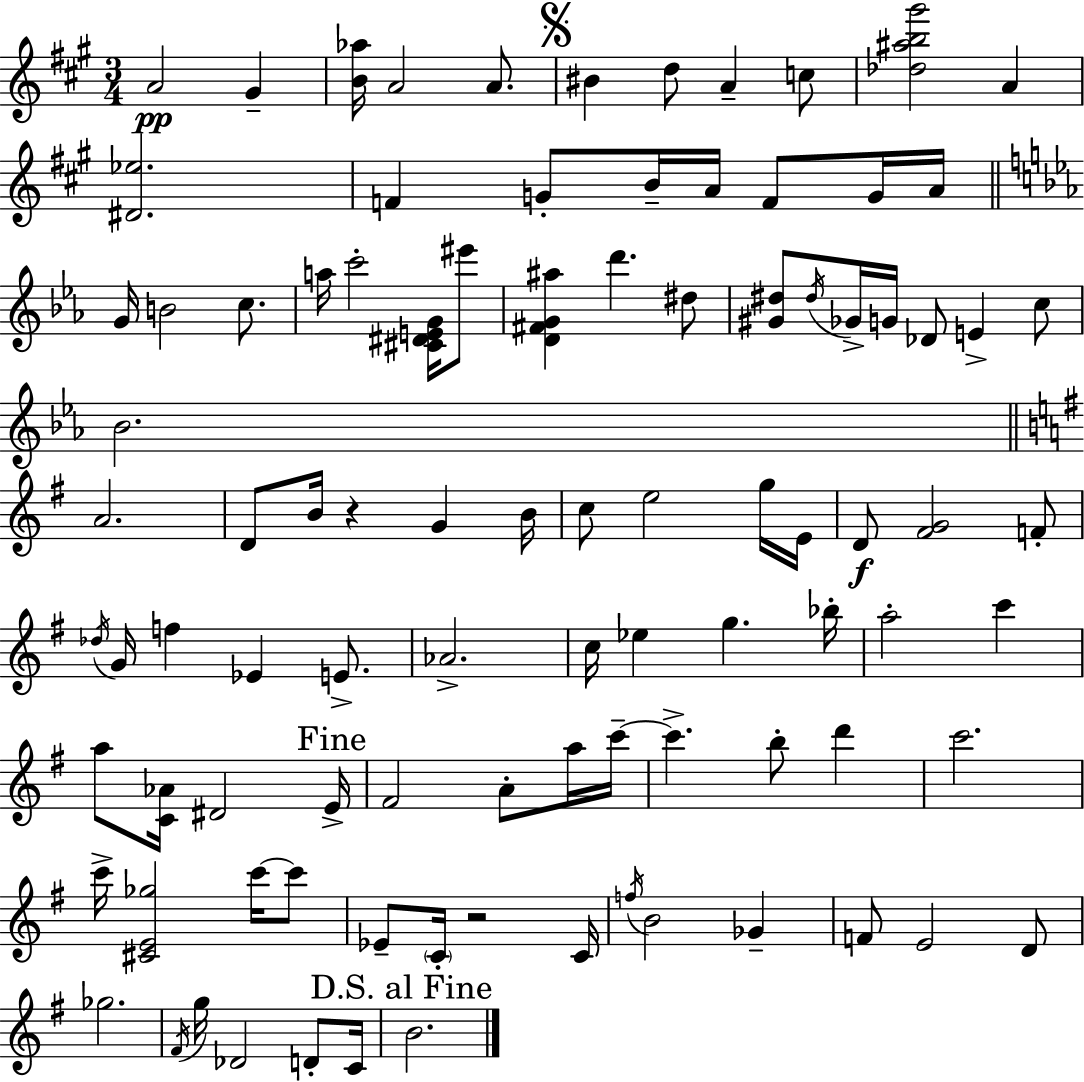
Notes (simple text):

A4/h G#4/q [B4,Ab5]/s A4/h A4/e. B#4/q D5/e A4/q C5/e [Db5,A#5,B5,G#6]/h A4/q [D#4,Eb5]/h. F4/q G4/e B4/s A4/s F4/e G4/s A4/s G4/s B4/h C5/e. A5/s C6/h [C#4,D#4,E4,G4]/s E#6/e [D4,F#4,G4,A#5]/q D6/q. D#5/e [G#4,D#5]/e {D#5/s} Gb4/s G4/s Db4/e E4/q C5/e Bb4/h. A4/h. D4/e B4/s R/q G4/q B4/s C5/e E5/h G5/s E4/s D4/e [F#4,G4]/h F4/e {Db5/s} G4/s F5/q Eb4/q E4/e. Ab4/h. C5/s Eb5/q G5/q. Bb5/s A5/h C6/q A5/e [C4,Ab4]/s D#4/h E4/s F#4/h A4/e A5/s C6/s C6/q. B5/e D6/q C6/h. C6/s [C#4,E4,Gb5]/h C6/s C6/e Eb4/e C4/s R/h C4/s {F5/s} B4/h Gb4/q F4/e E4/h D4/e Gb5/h. {F#4/s} G5/s Db4/h D4/e C4/s B4/h.